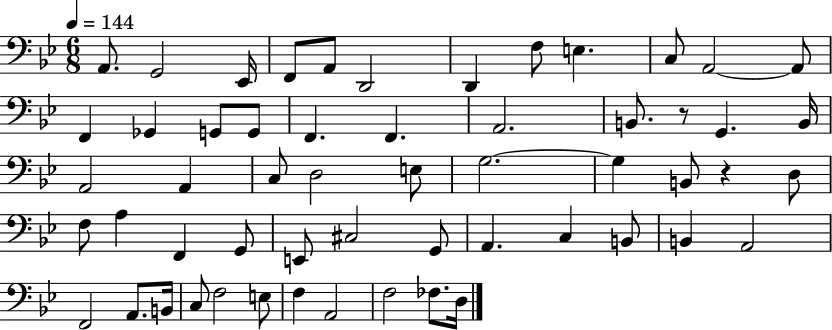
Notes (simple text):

A2/e. G2/h Eb2/s F2/e A2/e D2/h D2/q F3/e E3/q. C3/e A2/h A2/e F2/q Gb2/q G2/e G2/e F2/q. F2/q. A2/h. B2/e. R/e G2/q. B2/s A2/h A2/q C3/e D3/h E3/e G3/h. G3/q B2/e R/q D3/e F3/e A3/q F2/q G2/e E2/e C#3/h G2/e A2/q. C3/q B2/e B2/q A2/h F2/h A2/e. B2/s C3/e F3/h E3/e F3/q A2/h F3/h Fb3/e. D3/s